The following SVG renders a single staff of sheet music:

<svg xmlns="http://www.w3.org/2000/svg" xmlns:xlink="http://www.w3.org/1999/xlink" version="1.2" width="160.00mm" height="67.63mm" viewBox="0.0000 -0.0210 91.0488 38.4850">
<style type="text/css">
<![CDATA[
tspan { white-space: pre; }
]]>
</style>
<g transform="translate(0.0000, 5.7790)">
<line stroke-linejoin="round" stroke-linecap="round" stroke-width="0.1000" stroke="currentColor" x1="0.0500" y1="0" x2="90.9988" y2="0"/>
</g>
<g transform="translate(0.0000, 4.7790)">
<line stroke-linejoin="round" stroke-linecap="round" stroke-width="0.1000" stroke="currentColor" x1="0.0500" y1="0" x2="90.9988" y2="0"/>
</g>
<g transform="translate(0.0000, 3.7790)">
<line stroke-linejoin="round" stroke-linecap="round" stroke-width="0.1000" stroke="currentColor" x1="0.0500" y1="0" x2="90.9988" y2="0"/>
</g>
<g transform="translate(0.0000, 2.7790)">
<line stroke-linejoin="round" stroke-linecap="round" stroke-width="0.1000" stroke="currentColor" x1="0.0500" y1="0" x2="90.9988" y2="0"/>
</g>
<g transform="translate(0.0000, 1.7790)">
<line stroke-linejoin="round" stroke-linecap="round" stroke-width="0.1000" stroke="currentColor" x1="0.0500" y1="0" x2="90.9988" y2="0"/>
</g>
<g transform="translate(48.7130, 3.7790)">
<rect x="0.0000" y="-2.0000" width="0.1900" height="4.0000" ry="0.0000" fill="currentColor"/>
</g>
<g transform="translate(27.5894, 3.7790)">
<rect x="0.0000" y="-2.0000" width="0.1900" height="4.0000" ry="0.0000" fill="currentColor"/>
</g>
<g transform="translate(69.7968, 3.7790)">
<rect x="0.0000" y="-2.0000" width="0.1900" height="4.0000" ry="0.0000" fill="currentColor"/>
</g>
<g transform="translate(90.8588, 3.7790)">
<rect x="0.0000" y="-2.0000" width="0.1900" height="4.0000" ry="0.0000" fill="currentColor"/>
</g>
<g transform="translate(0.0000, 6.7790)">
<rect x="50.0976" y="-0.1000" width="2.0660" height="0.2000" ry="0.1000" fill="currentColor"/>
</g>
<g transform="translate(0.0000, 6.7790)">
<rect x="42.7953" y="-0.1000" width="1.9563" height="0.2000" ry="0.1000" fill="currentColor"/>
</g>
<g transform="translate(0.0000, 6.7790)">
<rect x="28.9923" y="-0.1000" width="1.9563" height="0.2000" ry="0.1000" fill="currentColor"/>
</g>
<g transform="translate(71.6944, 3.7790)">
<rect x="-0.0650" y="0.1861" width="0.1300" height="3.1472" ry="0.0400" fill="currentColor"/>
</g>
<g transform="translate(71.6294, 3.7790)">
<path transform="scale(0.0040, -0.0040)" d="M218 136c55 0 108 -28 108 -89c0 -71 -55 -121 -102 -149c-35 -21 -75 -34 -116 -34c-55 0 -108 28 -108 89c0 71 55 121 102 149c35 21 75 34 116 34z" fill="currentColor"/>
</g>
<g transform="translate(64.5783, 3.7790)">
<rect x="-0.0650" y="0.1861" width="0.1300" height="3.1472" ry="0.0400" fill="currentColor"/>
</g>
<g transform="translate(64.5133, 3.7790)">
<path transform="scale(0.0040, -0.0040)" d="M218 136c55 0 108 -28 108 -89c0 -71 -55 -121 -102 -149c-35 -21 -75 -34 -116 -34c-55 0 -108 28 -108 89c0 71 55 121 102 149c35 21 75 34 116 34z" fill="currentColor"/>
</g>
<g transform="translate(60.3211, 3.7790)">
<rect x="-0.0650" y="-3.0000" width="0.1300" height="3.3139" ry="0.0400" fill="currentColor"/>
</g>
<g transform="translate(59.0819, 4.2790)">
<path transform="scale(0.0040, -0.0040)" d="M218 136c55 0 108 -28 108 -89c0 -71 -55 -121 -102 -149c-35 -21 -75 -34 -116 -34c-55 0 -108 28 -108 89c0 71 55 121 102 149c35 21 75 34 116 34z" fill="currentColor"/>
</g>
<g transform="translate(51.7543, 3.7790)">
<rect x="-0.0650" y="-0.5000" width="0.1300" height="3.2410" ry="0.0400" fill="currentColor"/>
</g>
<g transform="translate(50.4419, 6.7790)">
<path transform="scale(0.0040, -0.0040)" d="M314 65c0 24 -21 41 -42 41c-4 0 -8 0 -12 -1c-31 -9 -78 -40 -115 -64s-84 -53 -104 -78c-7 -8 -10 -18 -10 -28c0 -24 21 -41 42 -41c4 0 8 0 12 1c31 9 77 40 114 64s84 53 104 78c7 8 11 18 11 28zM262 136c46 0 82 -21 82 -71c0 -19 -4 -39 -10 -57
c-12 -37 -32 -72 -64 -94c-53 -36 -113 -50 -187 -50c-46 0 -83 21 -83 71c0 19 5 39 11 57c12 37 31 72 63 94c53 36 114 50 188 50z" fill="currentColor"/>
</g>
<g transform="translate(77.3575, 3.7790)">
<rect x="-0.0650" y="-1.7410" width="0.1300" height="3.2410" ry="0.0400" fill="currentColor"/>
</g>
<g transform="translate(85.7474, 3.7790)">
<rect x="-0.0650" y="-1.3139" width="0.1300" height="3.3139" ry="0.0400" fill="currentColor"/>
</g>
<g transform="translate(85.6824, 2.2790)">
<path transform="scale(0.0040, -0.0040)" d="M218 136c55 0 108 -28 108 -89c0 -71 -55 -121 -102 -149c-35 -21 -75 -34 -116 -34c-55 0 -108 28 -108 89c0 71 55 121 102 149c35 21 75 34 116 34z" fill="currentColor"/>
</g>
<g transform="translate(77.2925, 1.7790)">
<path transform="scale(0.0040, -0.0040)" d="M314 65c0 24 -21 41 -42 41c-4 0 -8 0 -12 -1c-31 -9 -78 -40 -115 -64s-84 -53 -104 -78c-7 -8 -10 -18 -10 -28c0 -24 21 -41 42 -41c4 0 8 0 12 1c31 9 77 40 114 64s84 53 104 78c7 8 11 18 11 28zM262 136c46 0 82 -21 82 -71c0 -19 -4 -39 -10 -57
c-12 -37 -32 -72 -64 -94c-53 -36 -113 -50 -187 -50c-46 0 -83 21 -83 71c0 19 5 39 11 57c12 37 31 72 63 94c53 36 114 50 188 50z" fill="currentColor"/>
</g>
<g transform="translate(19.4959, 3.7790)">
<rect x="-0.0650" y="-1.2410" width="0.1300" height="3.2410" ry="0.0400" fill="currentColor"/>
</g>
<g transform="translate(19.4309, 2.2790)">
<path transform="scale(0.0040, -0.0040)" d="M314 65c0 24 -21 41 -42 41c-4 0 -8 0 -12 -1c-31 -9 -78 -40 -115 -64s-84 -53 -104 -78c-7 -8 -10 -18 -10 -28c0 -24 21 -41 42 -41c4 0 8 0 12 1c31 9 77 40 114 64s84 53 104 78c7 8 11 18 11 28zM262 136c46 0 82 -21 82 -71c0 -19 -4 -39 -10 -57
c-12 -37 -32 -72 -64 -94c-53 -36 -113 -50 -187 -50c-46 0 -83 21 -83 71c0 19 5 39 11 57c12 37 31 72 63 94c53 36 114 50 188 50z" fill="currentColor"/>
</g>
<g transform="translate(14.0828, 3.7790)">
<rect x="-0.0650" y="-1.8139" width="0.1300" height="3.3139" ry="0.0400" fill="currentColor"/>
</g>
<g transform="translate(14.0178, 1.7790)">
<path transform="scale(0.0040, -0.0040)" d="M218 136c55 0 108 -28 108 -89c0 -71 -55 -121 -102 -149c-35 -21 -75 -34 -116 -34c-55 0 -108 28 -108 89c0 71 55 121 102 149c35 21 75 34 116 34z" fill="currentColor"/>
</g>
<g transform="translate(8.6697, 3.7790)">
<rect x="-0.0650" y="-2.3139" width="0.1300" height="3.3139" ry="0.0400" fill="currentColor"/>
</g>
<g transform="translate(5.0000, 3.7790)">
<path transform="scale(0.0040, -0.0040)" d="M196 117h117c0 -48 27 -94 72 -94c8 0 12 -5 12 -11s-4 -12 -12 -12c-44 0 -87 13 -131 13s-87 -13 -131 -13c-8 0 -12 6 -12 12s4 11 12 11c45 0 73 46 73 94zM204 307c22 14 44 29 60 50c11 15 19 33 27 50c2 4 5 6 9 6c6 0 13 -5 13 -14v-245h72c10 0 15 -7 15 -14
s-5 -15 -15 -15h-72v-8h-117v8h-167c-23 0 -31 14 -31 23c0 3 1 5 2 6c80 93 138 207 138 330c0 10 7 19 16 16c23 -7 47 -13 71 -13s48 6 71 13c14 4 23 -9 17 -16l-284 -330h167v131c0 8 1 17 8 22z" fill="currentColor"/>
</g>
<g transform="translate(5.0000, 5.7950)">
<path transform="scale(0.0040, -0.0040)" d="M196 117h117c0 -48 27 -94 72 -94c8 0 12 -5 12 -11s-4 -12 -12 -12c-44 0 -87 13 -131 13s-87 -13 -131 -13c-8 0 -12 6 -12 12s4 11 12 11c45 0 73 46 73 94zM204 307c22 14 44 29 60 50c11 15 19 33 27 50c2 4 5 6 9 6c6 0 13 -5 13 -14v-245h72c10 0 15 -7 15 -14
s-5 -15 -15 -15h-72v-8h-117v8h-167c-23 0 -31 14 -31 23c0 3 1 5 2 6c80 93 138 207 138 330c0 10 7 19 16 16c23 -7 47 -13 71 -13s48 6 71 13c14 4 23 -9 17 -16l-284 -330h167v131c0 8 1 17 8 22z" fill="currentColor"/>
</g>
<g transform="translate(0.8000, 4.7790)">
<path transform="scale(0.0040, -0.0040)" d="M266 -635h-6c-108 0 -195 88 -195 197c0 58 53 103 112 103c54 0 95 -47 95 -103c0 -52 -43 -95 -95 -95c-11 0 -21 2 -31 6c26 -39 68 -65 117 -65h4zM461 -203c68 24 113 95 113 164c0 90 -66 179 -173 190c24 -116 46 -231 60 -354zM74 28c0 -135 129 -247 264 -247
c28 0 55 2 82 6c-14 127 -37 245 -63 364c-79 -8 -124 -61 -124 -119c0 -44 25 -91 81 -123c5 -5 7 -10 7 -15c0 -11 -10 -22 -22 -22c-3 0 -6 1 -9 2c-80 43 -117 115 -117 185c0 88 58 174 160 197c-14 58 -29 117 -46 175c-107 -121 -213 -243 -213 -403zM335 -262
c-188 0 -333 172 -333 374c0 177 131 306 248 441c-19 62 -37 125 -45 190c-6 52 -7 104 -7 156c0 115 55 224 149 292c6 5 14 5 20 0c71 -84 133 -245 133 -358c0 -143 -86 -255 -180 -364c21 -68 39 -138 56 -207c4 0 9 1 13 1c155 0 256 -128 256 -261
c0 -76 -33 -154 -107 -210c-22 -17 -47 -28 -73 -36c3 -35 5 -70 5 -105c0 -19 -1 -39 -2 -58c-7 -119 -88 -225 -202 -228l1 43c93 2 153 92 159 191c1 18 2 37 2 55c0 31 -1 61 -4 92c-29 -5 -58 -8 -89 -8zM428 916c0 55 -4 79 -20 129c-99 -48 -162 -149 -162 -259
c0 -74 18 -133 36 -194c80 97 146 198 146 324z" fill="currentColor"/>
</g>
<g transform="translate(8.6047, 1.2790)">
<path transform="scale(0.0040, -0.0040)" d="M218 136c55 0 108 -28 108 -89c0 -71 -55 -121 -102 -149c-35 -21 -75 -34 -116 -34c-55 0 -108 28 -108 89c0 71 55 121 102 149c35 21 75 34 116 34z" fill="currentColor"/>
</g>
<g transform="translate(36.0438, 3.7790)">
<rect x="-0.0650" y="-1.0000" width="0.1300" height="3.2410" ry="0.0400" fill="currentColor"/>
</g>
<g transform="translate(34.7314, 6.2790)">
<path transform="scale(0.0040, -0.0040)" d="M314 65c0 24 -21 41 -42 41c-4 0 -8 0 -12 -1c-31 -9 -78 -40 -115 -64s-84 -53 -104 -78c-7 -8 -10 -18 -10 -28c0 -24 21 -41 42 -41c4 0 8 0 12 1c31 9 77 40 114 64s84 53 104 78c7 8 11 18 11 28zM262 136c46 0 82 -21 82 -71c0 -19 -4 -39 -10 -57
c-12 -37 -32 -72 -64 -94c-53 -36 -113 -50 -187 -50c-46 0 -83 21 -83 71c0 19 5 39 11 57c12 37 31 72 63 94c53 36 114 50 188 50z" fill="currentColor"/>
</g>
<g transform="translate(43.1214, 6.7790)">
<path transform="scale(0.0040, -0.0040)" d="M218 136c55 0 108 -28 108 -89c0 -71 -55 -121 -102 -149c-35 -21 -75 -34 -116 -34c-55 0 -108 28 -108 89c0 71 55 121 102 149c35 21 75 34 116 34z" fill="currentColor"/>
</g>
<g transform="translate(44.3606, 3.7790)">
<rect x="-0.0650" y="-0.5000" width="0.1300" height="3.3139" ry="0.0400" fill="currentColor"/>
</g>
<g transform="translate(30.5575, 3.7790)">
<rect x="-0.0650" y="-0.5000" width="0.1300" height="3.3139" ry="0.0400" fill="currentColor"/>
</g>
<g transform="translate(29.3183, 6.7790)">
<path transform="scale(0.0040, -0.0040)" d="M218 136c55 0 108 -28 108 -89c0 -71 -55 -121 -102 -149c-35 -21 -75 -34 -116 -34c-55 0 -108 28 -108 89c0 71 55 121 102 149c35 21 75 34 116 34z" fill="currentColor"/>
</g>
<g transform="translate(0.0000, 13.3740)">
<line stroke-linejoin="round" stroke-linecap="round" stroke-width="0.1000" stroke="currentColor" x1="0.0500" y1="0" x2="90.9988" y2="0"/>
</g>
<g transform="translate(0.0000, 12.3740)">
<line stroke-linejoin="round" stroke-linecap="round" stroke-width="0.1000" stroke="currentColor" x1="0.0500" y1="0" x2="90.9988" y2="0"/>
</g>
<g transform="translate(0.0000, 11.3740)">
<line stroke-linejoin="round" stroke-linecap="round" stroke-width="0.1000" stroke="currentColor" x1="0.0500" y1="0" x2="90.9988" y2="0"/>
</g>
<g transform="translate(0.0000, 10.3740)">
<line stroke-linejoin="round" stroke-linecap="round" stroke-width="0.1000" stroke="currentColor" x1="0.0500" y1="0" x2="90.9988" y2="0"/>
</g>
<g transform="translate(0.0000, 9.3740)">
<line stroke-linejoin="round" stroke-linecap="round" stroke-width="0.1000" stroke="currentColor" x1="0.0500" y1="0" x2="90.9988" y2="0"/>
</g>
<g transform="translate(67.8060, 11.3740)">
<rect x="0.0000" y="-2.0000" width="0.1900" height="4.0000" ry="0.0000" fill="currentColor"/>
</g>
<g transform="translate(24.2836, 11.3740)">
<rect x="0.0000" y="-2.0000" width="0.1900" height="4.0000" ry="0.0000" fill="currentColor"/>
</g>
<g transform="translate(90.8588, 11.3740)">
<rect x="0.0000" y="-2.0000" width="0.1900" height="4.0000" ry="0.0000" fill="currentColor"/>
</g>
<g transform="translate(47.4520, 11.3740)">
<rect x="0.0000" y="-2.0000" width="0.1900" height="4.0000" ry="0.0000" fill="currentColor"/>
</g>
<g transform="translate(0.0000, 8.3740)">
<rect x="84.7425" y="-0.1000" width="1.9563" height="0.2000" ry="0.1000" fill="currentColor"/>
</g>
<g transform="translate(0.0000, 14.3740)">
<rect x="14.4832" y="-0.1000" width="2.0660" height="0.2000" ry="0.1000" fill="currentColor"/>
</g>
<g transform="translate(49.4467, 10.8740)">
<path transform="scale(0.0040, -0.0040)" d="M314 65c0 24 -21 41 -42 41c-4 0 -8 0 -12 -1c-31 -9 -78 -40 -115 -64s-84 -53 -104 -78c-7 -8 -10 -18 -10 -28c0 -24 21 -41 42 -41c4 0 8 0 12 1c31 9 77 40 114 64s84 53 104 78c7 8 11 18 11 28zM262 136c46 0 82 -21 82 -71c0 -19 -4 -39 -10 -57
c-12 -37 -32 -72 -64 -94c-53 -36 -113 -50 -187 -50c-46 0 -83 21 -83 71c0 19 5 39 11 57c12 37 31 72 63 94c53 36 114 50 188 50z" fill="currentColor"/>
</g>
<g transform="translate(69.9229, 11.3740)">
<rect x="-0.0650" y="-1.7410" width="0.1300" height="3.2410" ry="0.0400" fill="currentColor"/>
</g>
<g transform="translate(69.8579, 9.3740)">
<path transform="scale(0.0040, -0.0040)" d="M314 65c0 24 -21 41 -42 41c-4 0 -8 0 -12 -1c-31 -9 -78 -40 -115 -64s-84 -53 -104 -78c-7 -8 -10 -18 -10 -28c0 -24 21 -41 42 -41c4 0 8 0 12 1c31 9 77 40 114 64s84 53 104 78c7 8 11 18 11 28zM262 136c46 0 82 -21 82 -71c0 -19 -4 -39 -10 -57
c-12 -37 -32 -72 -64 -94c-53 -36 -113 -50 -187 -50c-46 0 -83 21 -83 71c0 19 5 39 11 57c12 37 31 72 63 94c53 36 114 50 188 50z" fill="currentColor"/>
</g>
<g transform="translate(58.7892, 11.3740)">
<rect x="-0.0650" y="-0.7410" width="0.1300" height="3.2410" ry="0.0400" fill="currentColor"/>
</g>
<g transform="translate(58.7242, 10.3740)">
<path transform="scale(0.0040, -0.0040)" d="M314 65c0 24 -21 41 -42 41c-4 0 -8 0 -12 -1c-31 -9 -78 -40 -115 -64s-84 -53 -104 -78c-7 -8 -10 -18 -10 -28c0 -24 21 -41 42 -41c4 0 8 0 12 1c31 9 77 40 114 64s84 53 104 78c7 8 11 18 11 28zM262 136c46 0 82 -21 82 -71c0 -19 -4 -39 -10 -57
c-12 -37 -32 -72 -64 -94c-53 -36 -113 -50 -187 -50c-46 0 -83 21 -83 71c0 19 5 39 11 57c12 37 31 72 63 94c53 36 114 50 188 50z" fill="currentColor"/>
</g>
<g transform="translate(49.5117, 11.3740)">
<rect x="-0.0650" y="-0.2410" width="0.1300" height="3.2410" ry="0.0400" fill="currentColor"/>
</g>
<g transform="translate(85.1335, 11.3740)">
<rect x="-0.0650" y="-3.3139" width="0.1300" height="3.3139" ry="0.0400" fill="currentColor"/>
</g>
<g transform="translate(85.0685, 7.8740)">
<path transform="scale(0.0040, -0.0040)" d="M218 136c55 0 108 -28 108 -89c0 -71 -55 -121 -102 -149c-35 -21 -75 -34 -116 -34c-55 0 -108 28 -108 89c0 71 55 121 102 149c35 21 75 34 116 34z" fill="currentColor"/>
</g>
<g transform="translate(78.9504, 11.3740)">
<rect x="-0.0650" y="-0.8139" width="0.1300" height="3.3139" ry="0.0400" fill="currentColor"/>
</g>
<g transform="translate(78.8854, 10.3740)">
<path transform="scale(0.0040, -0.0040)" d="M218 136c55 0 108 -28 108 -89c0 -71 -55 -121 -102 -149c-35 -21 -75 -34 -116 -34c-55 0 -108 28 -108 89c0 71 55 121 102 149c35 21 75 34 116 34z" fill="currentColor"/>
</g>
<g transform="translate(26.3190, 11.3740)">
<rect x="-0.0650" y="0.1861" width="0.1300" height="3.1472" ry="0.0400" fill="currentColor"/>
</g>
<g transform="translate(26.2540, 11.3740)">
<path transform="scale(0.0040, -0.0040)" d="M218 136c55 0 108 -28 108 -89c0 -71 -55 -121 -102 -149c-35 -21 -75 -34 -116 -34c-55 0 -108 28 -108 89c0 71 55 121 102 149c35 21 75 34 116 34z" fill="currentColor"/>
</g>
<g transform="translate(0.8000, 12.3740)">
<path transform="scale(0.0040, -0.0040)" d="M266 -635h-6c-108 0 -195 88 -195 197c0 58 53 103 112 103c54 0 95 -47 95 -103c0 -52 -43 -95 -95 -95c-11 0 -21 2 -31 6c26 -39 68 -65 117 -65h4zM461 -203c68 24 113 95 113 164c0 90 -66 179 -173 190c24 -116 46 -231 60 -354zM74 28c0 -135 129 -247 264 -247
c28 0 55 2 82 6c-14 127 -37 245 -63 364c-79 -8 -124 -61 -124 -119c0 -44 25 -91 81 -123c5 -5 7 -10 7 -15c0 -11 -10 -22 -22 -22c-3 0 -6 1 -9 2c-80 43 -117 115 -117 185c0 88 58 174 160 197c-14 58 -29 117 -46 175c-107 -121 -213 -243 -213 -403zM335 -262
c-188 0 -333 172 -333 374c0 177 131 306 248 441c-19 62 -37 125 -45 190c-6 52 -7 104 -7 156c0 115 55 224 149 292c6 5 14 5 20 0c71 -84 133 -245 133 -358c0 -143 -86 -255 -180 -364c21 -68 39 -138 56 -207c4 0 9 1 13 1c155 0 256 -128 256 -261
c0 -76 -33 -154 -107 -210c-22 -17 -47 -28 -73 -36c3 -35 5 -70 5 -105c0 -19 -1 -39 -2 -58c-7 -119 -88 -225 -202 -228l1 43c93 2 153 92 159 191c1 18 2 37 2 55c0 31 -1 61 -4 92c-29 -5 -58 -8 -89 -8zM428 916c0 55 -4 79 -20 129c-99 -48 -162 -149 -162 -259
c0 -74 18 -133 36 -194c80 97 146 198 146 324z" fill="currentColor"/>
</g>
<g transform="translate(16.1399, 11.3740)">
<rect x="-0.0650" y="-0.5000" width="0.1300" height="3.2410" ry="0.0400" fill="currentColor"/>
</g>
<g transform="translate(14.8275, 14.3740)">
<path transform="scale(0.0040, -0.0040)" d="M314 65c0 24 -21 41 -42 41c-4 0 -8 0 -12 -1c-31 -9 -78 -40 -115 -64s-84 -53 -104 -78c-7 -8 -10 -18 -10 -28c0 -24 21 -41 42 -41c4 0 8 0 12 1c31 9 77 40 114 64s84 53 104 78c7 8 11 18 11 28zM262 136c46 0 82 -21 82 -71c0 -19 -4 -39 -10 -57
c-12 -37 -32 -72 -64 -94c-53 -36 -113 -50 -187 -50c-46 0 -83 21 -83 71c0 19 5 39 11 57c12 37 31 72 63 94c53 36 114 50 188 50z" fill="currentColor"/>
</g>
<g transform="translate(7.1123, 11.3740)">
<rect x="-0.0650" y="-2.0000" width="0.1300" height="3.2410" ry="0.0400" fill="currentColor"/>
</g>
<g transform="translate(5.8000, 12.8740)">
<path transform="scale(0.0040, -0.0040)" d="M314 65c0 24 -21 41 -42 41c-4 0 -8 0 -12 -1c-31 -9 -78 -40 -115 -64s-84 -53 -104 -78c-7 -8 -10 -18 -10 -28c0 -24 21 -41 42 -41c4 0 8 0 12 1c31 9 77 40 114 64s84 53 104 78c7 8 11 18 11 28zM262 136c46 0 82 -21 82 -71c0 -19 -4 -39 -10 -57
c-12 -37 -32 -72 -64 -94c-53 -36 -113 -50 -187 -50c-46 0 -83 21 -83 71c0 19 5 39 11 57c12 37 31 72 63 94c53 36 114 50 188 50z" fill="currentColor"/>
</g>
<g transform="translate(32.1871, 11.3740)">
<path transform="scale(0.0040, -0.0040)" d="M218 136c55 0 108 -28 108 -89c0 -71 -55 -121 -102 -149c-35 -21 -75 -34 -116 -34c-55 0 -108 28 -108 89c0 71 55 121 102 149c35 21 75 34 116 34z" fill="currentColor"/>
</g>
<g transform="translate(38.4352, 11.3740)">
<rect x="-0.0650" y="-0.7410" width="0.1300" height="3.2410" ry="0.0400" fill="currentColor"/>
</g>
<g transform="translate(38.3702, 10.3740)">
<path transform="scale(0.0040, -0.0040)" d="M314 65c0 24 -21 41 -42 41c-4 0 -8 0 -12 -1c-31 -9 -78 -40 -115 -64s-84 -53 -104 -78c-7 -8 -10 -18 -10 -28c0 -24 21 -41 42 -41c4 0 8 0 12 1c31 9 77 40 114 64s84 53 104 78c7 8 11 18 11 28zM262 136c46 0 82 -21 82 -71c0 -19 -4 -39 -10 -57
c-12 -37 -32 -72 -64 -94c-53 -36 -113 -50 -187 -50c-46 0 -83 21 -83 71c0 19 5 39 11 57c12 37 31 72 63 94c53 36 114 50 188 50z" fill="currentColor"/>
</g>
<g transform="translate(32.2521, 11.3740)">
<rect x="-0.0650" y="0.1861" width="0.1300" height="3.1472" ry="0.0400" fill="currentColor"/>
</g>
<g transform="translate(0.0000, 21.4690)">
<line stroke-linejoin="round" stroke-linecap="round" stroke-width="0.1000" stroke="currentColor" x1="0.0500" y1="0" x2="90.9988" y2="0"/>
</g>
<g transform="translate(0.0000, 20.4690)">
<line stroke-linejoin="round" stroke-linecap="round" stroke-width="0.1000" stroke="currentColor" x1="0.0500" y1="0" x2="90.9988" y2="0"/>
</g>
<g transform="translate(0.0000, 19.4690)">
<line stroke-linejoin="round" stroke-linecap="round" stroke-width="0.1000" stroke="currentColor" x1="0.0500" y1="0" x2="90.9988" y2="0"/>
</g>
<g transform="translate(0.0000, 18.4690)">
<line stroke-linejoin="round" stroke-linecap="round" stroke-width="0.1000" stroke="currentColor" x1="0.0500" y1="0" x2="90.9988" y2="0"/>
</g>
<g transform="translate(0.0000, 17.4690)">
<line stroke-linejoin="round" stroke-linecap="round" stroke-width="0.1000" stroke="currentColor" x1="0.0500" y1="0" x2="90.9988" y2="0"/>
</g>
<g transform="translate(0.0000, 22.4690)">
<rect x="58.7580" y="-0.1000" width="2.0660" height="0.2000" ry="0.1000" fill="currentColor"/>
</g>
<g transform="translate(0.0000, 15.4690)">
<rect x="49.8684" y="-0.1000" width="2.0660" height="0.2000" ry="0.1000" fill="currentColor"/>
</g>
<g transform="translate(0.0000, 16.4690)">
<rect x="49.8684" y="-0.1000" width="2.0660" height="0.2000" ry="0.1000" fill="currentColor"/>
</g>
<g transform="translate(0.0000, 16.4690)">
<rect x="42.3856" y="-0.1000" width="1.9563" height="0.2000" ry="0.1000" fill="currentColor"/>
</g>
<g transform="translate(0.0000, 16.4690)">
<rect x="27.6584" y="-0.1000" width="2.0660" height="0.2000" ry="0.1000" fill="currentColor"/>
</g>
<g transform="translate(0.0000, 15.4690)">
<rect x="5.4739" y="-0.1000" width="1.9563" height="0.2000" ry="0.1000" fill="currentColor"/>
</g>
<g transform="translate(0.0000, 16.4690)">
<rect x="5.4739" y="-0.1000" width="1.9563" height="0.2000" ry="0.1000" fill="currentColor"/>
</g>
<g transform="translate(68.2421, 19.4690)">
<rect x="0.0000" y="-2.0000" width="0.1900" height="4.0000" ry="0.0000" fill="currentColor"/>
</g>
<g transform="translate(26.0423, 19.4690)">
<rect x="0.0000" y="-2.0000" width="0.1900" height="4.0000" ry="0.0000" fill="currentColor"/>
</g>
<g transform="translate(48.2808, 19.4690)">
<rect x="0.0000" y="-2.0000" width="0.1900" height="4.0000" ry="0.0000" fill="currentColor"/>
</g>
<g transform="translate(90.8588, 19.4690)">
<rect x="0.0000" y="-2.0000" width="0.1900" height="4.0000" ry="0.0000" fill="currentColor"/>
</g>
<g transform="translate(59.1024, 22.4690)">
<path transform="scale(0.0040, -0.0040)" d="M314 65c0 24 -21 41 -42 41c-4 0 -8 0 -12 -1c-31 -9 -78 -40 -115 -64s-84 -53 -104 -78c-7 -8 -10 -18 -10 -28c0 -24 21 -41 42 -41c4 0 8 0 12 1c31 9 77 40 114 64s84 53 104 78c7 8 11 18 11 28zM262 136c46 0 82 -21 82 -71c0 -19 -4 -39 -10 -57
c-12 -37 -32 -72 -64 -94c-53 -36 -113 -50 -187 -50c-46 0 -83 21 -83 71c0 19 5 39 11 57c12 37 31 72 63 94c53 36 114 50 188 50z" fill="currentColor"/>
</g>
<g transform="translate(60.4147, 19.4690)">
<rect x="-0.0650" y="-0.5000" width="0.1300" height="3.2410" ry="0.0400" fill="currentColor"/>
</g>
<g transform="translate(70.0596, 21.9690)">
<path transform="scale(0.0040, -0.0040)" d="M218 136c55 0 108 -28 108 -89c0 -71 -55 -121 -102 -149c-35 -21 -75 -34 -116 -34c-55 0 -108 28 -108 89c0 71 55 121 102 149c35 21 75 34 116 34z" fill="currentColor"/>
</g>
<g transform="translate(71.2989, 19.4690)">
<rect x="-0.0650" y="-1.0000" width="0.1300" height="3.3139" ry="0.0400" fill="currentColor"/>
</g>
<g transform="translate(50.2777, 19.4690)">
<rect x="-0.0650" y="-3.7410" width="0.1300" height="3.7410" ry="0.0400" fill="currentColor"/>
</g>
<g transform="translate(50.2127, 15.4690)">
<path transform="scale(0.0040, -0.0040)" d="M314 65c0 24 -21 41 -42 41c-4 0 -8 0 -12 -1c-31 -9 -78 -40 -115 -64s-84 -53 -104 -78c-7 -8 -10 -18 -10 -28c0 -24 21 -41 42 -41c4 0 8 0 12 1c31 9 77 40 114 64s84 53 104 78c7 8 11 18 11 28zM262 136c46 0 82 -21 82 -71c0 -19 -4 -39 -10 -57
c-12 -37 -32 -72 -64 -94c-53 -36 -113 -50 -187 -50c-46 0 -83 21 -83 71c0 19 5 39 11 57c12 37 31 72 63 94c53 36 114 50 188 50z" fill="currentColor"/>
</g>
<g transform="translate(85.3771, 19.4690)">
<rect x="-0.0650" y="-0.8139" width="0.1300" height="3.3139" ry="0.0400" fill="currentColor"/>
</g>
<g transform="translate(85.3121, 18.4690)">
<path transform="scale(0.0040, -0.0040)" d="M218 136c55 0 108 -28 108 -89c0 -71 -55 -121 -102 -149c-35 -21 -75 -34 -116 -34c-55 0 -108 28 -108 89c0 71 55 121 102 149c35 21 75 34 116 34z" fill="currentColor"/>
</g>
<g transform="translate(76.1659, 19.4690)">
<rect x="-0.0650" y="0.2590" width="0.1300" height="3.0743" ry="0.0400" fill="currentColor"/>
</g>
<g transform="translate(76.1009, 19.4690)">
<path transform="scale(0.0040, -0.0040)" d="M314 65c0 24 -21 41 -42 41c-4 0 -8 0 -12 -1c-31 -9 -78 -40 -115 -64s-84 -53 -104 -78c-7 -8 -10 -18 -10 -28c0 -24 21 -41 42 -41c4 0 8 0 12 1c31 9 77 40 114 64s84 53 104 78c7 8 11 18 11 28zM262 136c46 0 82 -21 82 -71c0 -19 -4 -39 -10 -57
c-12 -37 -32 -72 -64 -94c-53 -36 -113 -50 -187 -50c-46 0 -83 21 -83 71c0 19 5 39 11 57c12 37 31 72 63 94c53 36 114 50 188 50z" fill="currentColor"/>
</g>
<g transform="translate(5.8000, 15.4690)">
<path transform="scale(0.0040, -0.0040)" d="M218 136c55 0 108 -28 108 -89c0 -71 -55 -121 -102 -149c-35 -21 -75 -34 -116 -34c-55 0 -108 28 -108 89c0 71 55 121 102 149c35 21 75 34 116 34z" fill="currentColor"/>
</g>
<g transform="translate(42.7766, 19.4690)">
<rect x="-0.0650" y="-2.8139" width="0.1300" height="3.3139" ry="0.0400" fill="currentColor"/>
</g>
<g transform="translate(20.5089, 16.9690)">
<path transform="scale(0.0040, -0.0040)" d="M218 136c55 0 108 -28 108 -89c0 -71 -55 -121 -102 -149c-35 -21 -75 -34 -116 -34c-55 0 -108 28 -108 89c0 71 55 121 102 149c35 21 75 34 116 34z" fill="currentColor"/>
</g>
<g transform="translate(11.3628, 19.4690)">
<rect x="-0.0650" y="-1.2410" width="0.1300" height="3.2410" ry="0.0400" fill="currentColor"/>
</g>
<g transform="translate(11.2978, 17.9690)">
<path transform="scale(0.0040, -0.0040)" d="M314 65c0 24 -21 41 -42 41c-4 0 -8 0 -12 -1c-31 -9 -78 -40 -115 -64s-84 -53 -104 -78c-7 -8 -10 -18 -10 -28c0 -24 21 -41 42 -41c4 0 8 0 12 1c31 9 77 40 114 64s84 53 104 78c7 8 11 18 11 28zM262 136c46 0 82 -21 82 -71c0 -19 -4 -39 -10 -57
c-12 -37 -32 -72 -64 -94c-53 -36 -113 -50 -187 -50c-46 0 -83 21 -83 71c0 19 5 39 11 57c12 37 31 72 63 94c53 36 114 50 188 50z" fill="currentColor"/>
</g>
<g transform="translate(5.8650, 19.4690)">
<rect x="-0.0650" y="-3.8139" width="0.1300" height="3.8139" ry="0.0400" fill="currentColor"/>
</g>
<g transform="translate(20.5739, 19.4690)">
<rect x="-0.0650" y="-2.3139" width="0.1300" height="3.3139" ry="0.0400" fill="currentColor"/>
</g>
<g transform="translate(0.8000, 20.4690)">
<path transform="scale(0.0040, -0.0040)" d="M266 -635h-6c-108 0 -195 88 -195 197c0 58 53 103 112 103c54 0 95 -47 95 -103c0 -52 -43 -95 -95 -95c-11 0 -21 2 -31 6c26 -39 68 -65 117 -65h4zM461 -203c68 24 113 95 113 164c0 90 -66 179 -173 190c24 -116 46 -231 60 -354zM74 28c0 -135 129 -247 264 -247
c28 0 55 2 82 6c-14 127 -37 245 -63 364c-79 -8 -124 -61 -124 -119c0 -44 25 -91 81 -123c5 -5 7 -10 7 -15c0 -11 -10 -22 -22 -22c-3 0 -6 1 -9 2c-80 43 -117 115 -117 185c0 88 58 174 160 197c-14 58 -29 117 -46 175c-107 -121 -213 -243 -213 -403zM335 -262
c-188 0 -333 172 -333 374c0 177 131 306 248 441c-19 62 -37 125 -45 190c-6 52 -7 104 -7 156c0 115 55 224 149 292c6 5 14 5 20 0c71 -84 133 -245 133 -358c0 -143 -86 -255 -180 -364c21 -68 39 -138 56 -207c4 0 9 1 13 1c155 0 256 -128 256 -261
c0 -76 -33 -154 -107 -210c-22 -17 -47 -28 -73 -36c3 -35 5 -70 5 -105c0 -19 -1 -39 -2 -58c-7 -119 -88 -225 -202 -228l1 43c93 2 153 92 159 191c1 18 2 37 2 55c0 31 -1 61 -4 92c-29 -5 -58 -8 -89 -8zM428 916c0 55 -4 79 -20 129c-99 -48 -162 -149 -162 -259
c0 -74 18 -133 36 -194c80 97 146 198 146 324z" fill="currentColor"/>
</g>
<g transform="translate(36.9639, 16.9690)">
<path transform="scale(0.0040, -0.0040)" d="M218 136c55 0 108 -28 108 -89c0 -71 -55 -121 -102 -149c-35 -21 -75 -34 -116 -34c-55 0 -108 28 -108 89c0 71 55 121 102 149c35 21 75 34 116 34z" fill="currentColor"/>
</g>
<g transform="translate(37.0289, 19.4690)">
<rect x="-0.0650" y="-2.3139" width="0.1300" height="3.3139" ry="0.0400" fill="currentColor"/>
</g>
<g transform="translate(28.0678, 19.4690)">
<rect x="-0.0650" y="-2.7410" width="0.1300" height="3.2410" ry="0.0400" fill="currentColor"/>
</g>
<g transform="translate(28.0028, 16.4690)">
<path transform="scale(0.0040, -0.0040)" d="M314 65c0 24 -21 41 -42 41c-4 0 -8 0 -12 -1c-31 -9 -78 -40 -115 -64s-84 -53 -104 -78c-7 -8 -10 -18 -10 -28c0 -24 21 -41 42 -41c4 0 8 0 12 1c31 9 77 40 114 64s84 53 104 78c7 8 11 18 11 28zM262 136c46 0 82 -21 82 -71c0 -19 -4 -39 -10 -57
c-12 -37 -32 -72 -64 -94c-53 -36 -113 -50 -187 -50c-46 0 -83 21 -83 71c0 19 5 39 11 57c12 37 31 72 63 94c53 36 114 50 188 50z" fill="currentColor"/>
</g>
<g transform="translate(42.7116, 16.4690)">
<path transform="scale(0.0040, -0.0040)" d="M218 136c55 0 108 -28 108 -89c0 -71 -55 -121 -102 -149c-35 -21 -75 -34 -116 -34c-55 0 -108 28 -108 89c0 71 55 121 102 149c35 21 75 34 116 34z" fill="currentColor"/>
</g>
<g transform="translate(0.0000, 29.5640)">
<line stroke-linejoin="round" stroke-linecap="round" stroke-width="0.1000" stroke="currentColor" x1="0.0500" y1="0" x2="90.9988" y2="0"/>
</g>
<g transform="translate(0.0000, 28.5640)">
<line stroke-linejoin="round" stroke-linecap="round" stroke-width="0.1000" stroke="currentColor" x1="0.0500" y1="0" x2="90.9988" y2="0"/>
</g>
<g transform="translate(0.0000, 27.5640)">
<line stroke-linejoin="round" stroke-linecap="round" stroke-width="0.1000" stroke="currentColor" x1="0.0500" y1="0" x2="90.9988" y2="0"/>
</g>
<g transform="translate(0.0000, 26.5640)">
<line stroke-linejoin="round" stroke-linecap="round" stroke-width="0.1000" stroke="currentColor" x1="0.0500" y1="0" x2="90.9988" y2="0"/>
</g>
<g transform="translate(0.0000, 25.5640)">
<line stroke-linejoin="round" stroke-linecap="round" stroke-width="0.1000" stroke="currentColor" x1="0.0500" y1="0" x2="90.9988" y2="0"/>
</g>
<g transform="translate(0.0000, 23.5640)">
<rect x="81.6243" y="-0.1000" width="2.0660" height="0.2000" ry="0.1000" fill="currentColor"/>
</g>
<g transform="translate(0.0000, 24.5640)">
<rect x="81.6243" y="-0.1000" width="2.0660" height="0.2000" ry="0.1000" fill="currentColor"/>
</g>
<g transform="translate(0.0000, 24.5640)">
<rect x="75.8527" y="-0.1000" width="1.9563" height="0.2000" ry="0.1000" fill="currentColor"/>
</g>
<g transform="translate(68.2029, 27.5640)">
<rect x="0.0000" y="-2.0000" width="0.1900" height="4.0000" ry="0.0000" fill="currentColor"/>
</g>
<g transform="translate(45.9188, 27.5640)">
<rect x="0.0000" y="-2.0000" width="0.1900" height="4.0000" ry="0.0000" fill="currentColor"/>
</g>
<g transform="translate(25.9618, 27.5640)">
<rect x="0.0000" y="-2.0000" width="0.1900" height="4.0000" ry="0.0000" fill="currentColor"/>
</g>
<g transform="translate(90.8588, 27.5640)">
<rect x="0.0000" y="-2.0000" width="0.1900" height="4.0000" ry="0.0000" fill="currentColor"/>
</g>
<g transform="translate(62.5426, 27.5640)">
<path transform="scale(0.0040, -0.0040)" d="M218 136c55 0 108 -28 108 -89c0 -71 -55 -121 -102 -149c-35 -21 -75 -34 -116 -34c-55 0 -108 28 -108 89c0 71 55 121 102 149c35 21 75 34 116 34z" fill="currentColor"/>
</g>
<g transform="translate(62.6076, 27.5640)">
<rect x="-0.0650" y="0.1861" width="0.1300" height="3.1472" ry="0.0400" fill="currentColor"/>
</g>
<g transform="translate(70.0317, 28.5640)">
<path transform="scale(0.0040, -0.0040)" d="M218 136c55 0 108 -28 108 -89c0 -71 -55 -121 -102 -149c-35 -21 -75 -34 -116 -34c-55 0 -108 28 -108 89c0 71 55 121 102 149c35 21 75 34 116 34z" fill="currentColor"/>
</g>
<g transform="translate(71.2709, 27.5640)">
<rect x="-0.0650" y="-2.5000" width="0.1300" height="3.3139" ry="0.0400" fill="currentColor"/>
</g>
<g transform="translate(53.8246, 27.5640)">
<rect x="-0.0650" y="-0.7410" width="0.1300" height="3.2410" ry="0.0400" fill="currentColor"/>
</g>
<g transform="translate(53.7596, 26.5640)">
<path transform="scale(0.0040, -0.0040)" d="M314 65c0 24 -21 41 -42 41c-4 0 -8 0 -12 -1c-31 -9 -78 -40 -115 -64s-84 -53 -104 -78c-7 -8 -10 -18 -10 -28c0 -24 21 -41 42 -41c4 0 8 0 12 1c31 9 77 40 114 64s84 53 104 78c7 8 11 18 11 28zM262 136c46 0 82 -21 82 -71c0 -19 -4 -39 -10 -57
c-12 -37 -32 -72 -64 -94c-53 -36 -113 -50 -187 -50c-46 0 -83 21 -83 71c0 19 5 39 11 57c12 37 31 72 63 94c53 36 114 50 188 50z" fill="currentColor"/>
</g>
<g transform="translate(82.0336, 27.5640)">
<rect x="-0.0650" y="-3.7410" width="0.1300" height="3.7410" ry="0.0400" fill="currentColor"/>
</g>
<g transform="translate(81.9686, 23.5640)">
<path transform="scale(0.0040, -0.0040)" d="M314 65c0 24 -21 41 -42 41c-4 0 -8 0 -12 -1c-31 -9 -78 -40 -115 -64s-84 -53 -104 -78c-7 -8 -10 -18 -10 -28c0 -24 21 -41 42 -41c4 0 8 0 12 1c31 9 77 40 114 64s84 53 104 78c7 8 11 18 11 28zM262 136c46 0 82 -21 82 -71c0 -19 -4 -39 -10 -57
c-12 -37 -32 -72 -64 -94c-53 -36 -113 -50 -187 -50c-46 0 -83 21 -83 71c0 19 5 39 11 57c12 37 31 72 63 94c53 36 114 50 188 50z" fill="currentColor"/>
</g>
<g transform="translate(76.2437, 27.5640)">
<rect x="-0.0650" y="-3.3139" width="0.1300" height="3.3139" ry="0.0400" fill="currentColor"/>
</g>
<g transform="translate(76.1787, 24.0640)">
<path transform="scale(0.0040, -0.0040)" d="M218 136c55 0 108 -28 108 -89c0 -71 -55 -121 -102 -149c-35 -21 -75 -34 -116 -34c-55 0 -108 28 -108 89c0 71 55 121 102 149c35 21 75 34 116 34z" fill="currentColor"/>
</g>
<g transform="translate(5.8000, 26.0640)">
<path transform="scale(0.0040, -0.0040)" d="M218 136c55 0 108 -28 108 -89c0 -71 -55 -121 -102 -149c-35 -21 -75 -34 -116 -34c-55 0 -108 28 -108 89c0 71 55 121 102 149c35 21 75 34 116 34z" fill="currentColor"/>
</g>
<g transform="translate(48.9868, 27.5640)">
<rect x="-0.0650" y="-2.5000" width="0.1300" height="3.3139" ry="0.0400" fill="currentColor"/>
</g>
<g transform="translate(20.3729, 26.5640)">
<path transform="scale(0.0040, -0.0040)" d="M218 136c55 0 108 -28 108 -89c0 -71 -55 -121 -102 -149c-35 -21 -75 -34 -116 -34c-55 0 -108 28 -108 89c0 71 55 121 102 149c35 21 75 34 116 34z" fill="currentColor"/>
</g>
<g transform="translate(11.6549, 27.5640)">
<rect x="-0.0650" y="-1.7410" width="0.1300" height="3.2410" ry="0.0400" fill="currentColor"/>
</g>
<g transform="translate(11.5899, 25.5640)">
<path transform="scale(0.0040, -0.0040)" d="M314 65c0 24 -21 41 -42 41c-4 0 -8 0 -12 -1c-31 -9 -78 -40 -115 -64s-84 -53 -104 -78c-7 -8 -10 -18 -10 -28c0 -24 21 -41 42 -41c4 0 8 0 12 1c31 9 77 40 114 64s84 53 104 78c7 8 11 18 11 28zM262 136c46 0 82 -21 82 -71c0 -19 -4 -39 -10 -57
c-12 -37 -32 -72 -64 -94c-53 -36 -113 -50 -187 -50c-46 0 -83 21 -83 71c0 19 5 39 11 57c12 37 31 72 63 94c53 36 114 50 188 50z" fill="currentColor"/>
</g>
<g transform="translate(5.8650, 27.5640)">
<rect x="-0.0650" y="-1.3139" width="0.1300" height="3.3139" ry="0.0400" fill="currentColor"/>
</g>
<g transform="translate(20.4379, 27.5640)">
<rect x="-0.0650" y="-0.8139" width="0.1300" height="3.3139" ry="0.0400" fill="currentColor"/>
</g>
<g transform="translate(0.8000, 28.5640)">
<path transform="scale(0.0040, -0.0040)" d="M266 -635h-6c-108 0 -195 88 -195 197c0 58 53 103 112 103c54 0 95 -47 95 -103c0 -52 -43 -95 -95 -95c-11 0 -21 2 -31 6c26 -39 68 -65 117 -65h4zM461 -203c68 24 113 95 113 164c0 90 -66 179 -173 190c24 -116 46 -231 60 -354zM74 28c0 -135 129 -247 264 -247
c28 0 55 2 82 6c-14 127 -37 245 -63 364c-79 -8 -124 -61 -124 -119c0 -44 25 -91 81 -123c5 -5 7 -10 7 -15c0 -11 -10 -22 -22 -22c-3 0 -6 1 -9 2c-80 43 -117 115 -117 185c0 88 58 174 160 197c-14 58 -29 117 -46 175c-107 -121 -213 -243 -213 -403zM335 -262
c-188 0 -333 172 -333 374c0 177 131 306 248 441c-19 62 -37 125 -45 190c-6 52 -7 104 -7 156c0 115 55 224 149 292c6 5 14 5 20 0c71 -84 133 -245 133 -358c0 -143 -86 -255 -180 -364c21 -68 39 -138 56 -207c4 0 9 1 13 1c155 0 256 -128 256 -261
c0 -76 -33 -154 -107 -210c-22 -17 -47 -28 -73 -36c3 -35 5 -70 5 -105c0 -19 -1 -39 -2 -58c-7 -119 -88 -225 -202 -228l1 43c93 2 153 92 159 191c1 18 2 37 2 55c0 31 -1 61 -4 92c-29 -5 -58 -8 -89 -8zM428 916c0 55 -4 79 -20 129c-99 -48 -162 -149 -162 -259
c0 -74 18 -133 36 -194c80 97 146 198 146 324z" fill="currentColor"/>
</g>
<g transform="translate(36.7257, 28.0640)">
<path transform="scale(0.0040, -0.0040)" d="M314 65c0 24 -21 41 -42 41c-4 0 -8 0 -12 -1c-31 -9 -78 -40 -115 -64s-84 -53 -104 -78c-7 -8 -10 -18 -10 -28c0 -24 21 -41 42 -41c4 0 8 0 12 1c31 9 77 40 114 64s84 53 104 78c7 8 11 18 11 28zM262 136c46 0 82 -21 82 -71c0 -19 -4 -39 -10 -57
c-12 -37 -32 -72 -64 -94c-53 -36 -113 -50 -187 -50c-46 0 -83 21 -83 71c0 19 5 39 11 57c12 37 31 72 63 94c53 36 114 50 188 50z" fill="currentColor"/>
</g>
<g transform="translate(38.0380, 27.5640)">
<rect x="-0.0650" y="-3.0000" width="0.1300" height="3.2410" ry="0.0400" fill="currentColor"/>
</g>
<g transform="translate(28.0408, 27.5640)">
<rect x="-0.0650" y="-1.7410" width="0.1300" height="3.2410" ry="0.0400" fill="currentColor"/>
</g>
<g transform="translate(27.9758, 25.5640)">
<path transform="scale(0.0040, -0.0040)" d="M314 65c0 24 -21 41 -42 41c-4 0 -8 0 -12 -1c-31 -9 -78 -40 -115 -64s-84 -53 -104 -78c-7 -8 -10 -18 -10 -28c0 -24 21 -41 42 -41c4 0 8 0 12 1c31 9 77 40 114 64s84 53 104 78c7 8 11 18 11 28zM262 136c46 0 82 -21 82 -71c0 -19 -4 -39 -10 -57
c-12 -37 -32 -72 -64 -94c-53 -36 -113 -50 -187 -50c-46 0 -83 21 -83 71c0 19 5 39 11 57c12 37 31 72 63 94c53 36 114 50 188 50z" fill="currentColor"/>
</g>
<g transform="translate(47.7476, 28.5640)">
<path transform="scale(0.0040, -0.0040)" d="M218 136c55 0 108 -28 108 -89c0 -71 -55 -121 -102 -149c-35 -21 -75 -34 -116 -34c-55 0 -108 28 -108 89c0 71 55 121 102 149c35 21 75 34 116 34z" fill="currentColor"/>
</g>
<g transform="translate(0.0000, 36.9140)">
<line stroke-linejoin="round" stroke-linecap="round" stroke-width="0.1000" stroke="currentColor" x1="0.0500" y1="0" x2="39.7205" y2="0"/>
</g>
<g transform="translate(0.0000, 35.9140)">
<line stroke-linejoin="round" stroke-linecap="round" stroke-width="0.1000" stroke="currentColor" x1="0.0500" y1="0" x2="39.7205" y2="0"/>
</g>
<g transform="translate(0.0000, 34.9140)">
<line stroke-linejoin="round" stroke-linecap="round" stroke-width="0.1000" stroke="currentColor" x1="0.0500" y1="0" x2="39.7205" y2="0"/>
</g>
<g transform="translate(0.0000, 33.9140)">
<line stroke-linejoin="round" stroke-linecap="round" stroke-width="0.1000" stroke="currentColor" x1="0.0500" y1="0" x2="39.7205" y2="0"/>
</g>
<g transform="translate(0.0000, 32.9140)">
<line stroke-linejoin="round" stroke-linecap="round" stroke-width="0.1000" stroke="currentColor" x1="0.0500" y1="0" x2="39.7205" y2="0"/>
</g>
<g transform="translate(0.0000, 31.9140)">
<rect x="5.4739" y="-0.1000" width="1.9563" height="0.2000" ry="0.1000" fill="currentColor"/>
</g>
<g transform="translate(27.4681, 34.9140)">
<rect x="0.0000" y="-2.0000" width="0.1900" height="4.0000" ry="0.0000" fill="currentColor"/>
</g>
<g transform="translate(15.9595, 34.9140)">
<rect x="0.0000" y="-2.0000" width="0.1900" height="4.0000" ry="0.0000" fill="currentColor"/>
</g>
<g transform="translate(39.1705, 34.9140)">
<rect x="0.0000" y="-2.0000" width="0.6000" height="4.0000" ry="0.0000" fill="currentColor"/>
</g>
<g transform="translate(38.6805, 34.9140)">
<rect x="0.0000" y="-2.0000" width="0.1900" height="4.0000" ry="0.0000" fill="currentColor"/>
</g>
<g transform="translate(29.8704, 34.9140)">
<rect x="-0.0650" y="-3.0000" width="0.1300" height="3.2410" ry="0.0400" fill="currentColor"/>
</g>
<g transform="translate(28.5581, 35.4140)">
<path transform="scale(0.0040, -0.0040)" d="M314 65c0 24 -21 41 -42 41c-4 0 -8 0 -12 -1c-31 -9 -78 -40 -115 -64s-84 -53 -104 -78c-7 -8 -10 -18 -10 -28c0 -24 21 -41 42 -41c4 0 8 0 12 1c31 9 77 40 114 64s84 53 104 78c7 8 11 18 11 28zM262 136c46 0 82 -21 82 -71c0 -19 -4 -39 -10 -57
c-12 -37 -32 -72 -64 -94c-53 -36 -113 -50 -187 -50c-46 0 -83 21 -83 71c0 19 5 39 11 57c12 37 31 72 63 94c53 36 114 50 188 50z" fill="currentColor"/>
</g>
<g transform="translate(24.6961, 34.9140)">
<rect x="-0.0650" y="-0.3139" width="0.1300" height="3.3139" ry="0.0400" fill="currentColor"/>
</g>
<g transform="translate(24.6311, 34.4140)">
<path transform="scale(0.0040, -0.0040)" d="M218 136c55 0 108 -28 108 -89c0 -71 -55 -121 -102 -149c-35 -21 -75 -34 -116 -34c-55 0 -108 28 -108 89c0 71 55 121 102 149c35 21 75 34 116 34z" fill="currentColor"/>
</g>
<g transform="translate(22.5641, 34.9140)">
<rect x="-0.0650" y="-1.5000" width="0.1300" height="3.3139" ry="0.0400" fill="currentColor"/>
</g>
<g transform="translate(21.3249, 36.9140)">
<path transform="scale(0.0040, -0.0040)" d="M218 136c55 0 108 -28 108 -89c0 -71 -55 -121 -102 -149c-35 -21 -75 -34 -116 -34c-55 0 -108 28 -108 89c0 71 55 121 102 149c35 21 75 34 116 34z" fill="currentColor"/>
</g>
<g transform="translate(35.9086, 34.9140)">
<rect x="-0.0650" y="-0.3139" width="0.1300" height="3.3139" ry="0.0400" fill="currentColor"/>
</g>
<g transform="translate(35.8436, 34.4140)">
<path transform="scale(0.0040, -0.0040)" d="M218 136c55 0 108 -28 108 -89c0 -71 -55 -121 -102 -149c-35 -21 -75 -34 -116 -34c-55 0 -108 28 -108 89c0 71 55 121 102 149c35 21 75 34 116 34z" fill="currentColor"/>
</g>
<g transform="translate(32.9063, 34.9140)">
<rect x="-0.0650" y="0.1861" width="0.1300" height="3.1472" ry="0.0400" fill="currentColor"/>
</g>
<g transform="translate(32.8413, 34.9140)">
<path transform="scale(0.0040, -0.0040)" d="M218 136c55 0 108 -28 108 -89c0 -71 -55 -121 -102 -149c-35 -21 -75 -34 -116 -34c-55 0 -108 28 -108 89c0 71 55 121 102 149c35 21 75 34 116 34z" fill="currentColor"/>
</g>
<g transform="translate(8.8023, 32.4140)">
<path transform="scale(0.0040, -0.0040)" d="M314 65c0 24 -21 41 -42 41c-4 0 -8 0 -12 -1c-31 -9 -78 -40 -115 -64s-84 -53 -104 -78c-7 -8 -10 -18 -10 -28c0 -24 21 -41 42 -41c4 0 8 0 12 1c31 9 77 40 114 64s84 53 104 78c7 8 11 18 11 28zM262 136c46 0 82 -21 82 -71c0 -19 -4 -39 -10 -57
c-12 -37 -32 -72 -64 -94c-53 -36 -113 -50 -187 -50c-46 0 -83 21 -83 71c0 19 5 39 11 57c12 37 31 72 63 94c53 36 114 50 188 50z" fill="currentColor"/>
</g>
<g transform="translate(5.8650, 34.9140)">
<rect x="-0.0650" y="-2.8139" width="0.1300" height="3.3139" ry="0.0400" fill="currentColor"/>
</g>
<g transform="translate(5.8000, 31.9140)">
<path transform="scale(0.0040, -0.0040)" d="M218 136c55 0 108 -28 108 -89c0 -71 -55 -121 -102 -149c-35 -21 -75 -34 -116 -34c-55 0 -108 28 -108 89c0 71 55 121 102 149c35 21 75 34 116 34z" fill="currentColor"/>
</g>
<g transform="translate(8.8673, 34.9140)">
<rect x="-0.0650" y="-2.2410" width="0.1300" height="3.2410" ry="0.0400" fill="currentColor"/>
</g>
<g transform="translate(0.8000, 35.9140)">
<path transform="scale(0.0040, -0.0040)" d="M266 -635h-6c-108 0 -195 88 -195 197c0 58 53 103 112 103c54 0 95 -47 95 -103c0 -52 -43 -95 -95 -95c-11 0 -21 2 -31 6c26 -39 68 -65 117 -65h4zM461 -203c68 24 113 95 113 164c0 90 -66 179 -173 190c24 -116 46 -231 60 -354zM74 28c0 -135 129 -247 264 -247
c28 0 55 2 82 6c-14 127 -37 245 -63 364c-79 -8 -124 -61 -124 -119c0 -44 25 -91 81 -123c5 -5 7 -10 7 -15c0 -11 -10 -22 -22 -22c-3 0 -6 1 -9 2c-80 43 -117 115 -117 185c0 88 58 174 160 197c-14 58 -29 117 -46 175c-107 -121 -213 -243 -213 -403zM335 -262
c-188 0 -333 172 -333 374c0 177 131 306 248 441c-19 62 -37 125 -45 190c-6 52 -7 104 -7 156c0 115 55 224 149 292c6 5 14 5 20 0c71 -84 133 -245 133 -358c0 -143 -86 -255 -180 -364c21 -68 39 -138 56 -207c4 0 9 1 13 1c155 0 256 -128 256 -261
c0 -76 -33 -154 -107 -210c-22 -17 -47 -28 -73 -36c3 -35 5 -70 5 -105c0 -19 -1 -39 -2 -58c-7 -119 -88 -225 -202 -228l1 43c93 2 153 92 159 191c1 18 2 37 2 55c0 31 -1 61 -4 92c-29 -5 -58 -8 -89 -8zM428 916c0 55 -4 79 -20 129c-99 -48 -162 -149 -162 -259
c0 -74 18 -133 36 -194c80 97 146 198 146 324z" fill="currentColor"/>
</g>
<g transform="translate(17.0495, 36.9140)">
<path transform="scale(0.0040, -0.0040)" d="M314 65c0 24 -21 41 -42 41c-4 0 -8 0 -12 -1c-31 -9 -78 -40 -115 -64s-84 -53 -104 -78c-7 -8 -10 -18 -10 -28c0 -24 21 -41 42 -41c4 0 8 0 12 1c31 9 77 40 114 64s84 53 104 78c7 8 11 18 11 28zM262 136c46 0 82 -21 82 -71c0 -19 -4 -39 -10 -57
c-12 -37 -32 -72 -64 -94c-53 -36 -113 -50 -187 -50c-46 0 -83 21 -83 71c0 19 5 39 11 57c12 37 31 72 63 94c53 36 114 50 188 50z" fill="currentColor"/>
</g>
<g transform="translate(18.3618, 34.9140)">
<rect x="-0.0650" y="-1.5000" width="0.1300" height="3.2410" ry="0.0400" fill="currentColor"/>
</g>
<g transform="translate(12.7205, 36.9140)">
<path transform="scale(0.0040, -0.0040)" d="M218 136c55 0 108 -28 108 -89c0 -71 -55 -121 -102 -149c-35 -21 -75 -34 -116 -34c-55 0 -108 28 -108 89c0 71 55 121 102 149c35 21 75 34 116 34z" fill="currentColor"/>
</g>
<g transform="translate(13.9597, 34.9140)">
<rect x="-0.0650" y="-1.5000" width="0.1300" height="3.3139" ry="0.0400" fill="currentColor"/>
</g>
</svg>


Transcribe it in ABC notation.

X:1
T:
M:4/4
L:1/8
K:C
g2 f2 e4 | C2 D4 C2 | C4 A2 B2 | B2 f4 e2 |
F4 C4 | B2 B2 d4 | c4 d4 | f4 d2 b2 |
c'2 e4 g2 | a4 g2 a2 | c'4 C4 | D2 B4 d2 |
e2 f4 d2 | f4 A4 | G2 d4 B2 | G2 b2 c'4 |
a2 g4 E2 | E4 E2 c2 | A4 B2 c2 |]